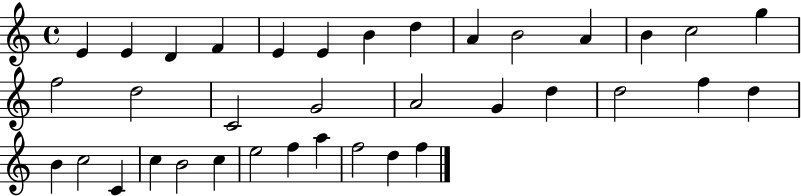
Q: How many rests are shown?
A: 0